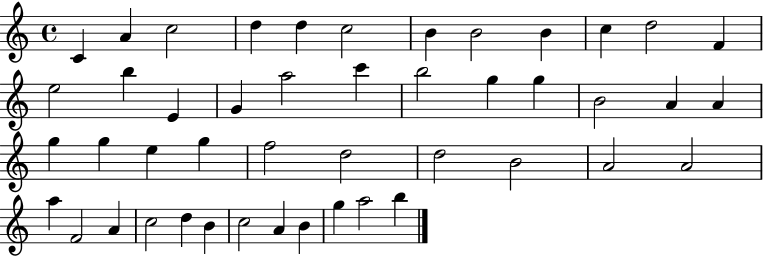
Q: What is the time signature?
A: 4/4